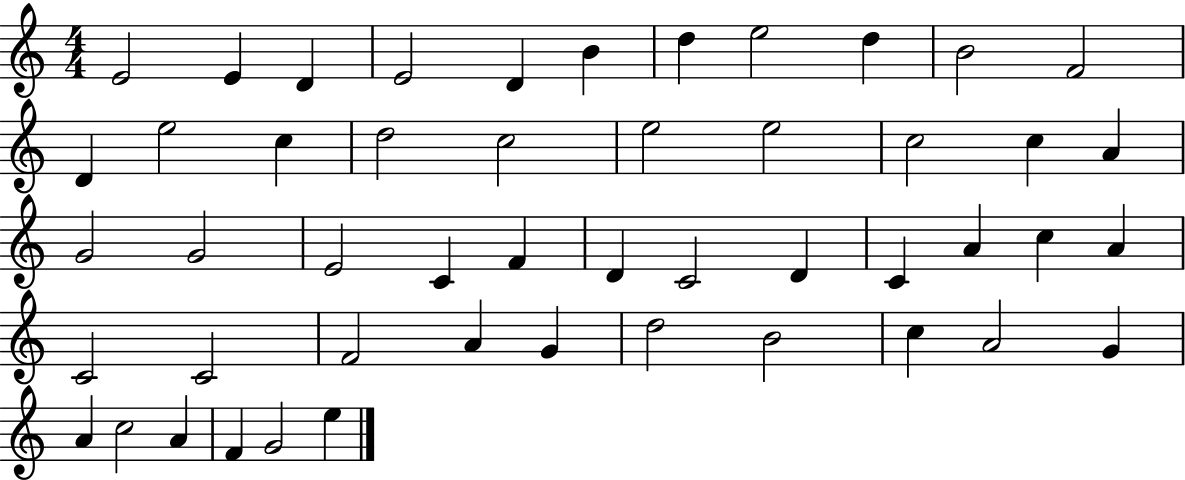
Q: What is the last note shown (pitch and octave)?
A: E5